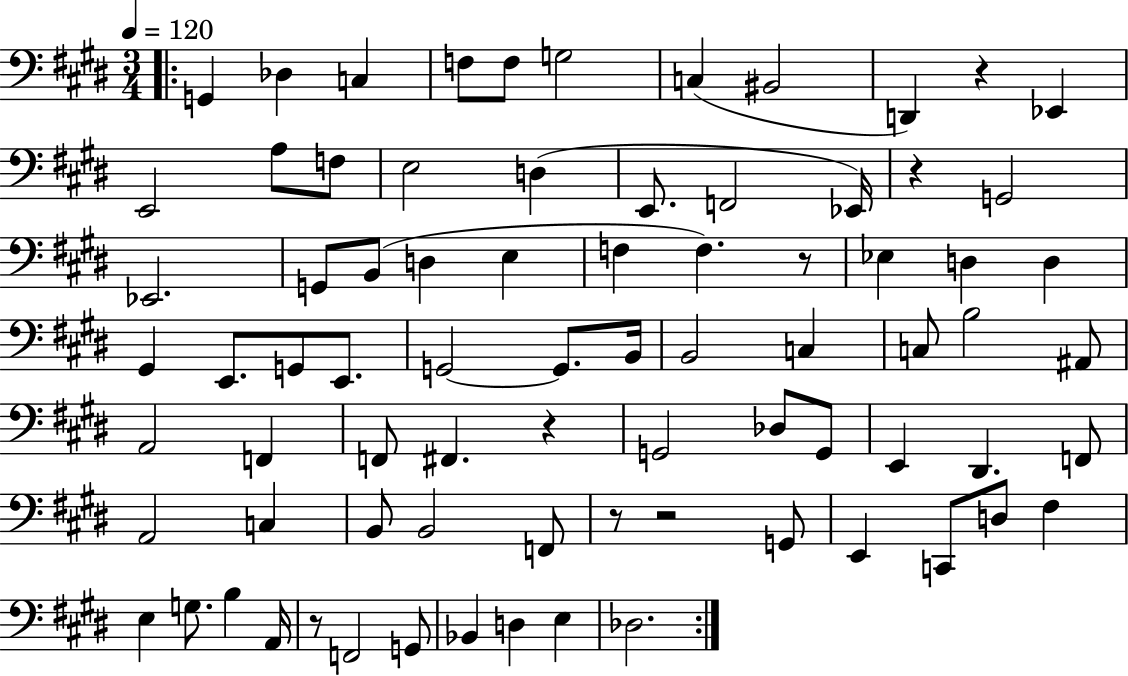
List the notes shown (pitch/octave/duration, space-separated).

G2/q Db3/q C3/q F3/e F3/e G3/h C3/q B#2/h D2/q R/q Eb2/q E2/h A3/e F3/e E3/h D3/q E2/e. F2/h Eb2/s R/q G2/h Eb2/h. G2/e B2/e D3/q E3/q F3/q F3/q. R/e Eb3/q D3/q D3/q G#2/q E2/e. G2/e E2/e. G2/h G2/e. B2/s B2/h C3/q C3/e B3/h A#2/e A2/h F2/q F2/e F#2/q. R/q G2/h Db3/e G2/e E2/q D#2/q. F2/e A2/h C3/q B2/e B2/h F2/e R/e R/h G2/e E2/q C2/e D3/e F#3/q E3/q G3/e. B3/q A2/s R/e F2/h G2/e Bb2/q D3/q E3/q Db3/h.